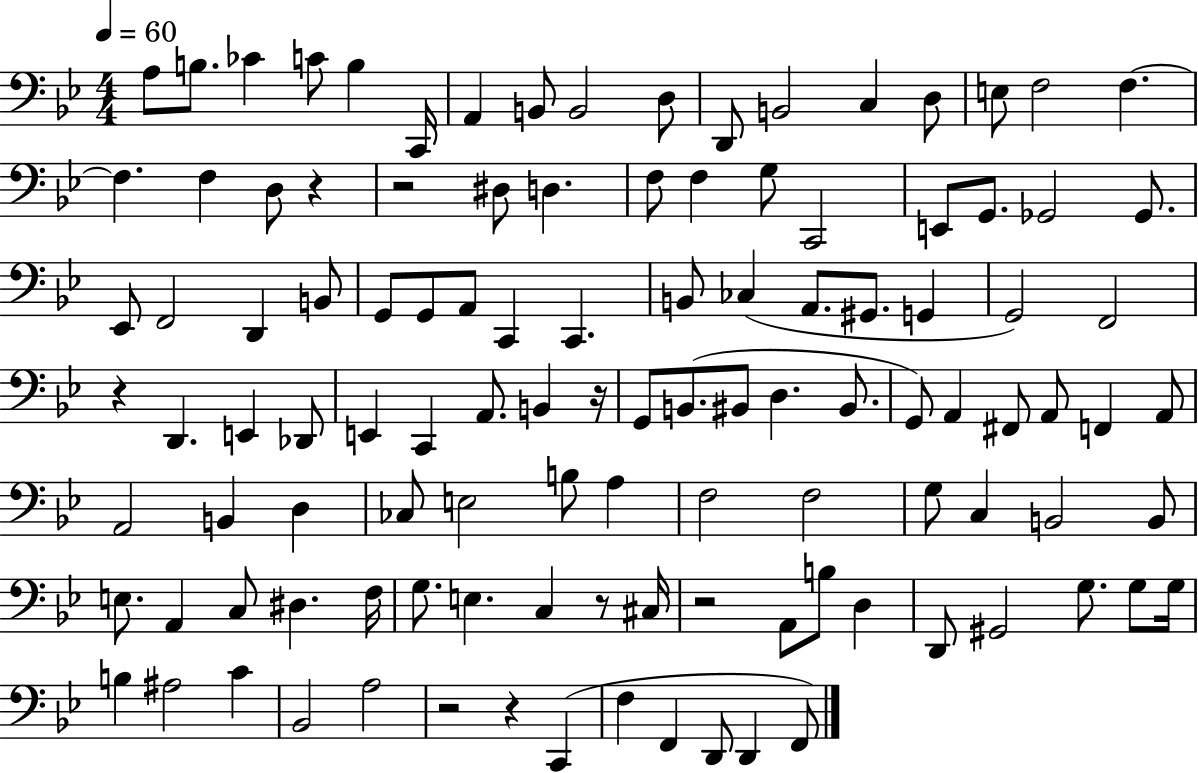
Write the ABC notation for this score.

X:1
T:
M:4/4
L:1/8
Q:1/4=60
K:Bb clef=bass
A, =B,3/2 _C2 =C =B,2 =C,,/2 | A,,2 =B,, =B,,4 D, | D,, =B,,4 C,2 D, | =E, F,4 F,3- |
F,3 F,2 D, z2 | z4 ^D, =D,3 | F, F,2 G, C,,4 | =E,, G,,3/2 _G,,4 _G,,3/2 |
E,, F,,4 D,,2 =B,, | G,, G,, A,, C,,2 C,,3 | =B,, (_C,2 A,,3/2 ^G,,3/2 =G,,2 | G,,4) F,,4 |
z2 D,,3 =E,,2 _D,, | =E,,2 C,,2 A,,3/2 =B,,2 z/2 | G,, (=B,,3/2 ^B,, D,3 ^B,,3/2 | G,,) A,,2 ^F,, A,, =F,,2 A,, |
A,,4 =B,,2 D,2 | _C, =E,4 =B, A,2 | F,4 F,4 | G, C,2 =B,,4 =B,, |
=E,3/2 A,,2 C, ^D,3 F,/2 | G,3/2 =E,3 C,2 z ^C,/2 | z4 A,, =B, D,2 | D,, ^G,,4 =G,3/2 =G, =G,/2 |
=B,2 ^A,4 C2 | B,,4 A,4 | z4 z2 (C,,2 | F,2 F,,2 D,, D,,2 F,,) |]